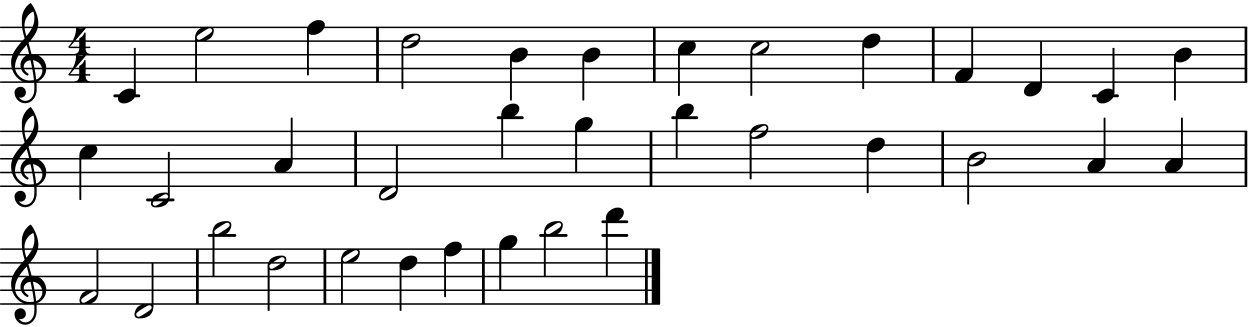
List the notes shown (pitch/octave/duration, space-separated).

C4/q E5/h F5/q D5/h B4/q B4/q C5/q C5/h D5/q F4/q D4/q C4/q B4/q C5/q C4/h A4/q D4/h B5/q G5/q B5/q F5/h D5/q B4/h A4/q A4/q F4/h D4/h B5/h D5/h E5/h D5/q F5/q G5/q B5/h D6/q